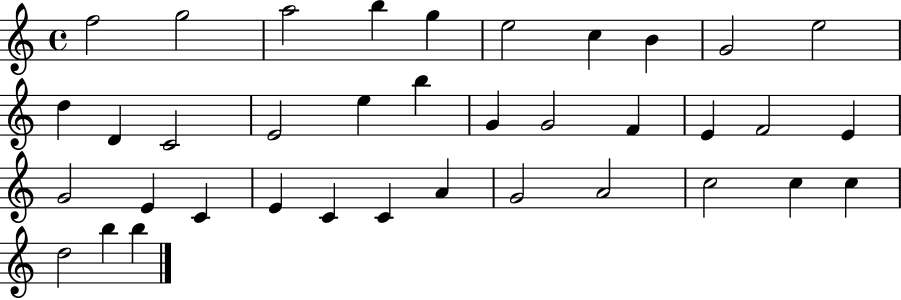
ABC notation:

X:1
T:
M:C
L:1/8
K:C
f4 g4 | a4 b2 g2 | e4 c2 B2 | G4 e4 |
d2 D2 C4 | E4 e2 b2 | G2 G4 F2 | E2 F4 E2 |
G4 E2 C2 | E2 C2 C2 A2 | G4 A4 | c4 c2 c2 |
d4 b2 b2 |]